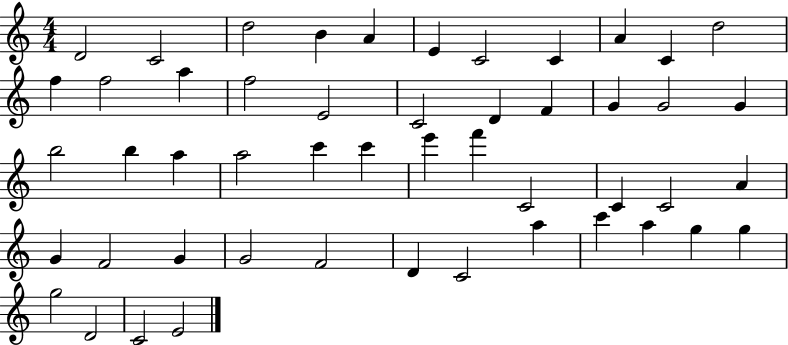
D4/h C4/h D5/h B4/q A4/q E4/q C4/h C4/q A4/q C4/q D5/h F5/q F5/h A5/q F5/h E4/h C4/h D4/q F4/q G4/q G4/h G4/q B5/h B5/q A5/q A5/h C6/q C6/q E6/q F6/q C4/h C4/q C4/h A4/q G4/q F4/h G4/q G4/h F4/h D4/q C4/h A5/q C6/q A5/q G5/q G5/q G5/h D4/h C4/h E4/h